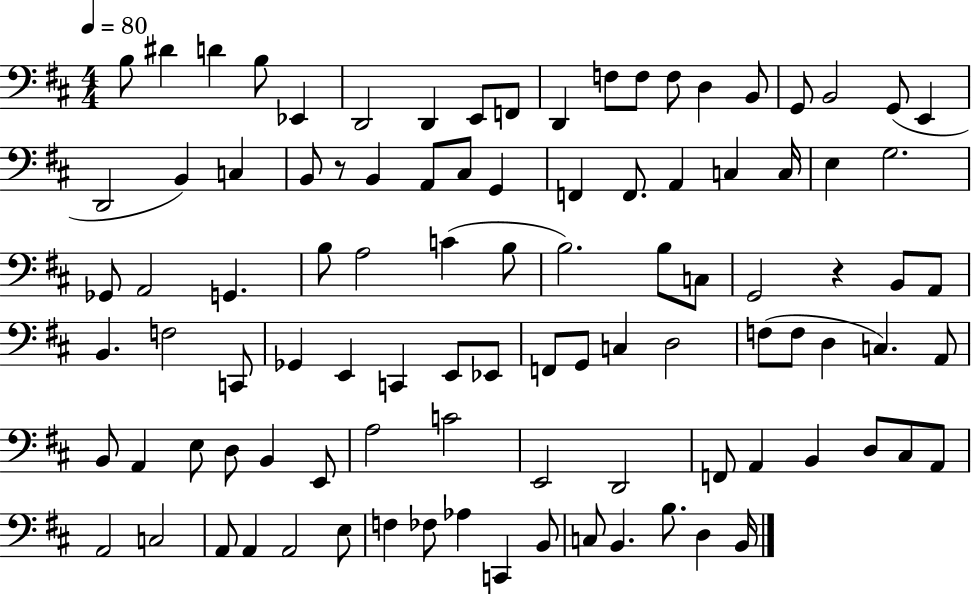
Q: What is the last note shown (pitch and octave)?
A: B2